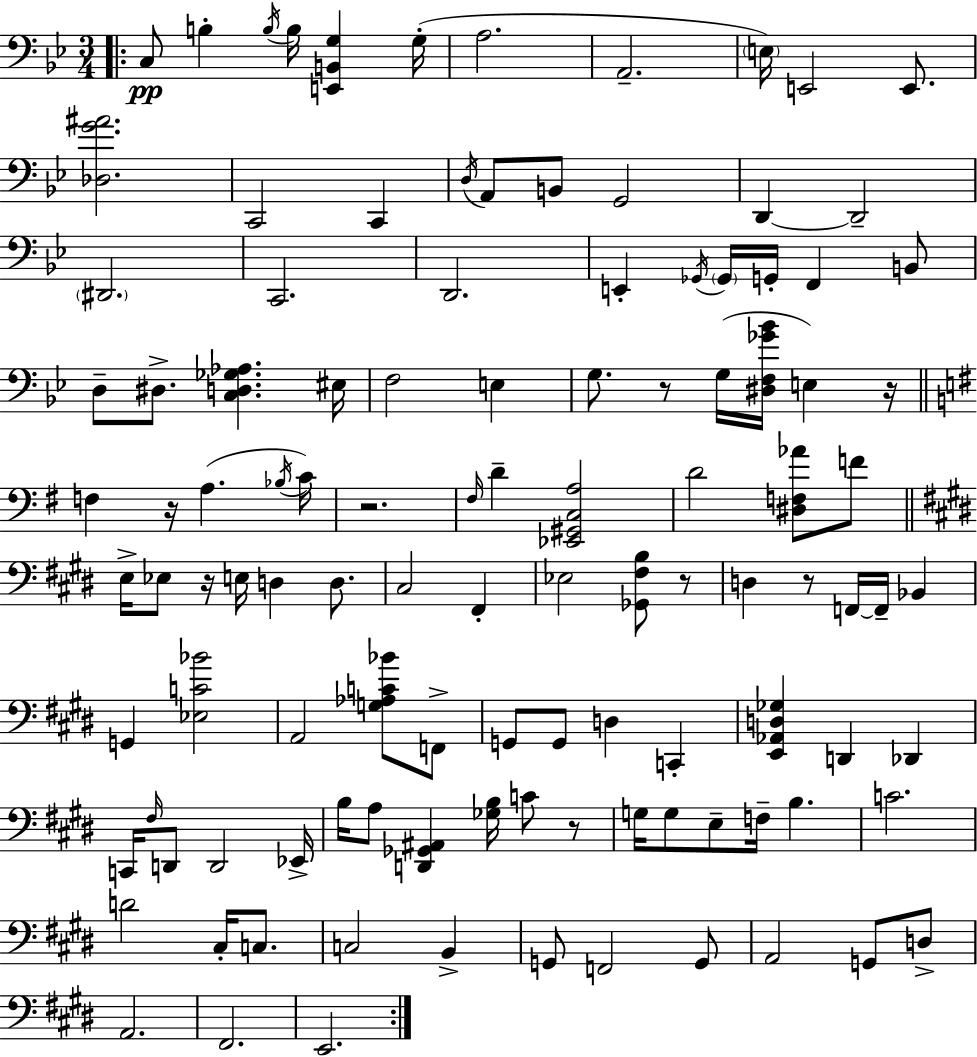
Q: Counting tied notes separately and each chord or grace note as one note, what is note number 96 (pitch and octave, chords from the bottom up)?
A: G2